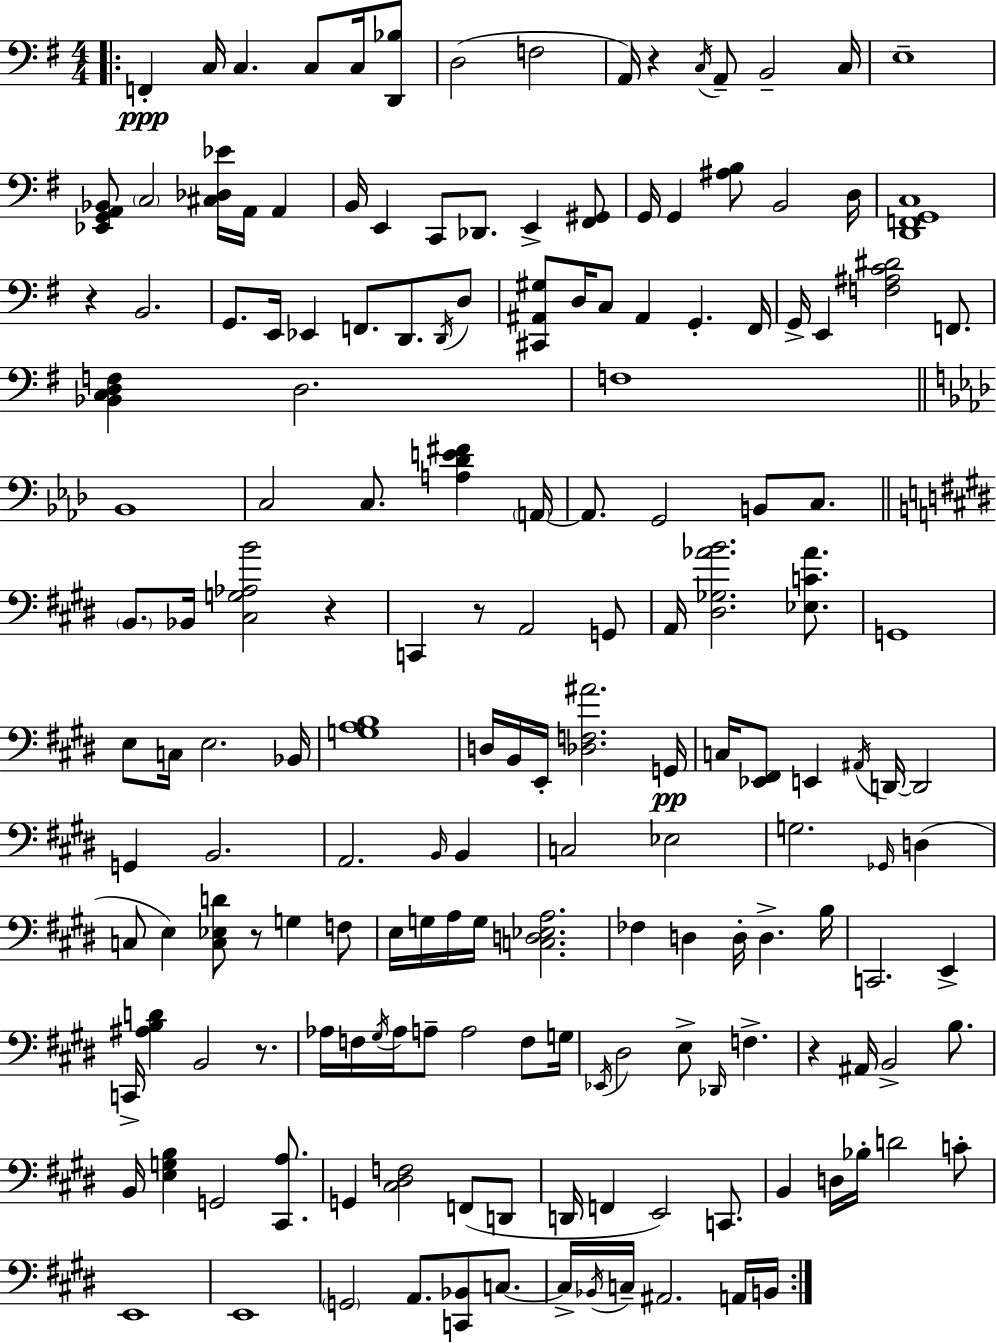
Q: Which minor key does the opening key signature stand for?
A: E minor